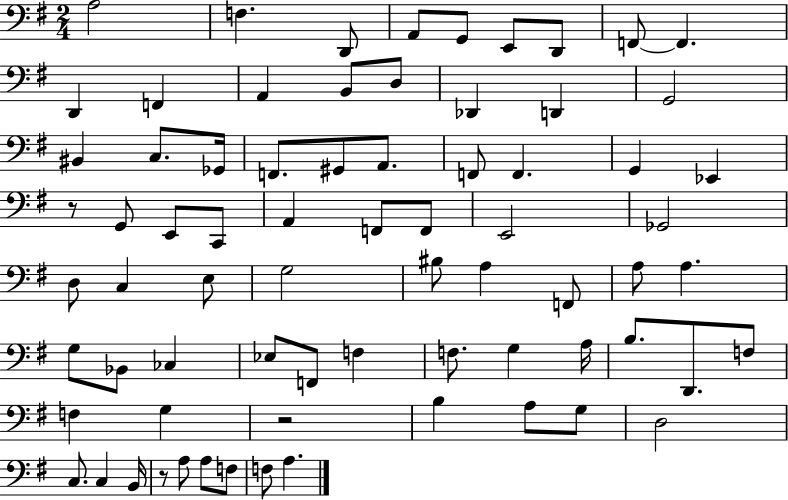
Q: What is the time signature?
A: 2/4